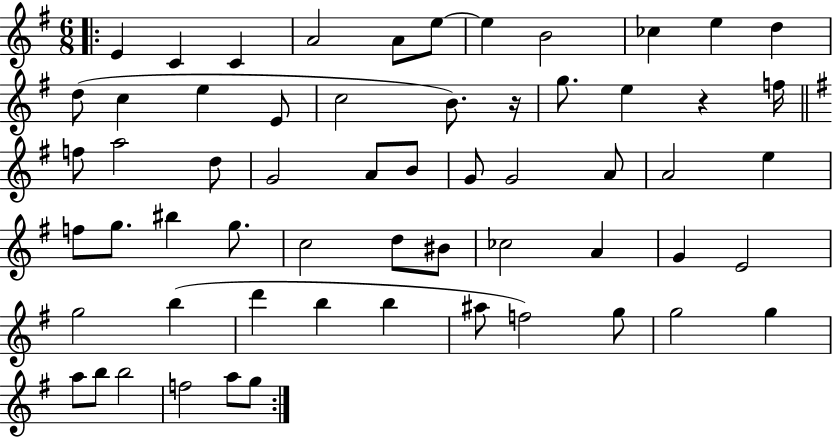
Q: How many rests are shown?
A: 2